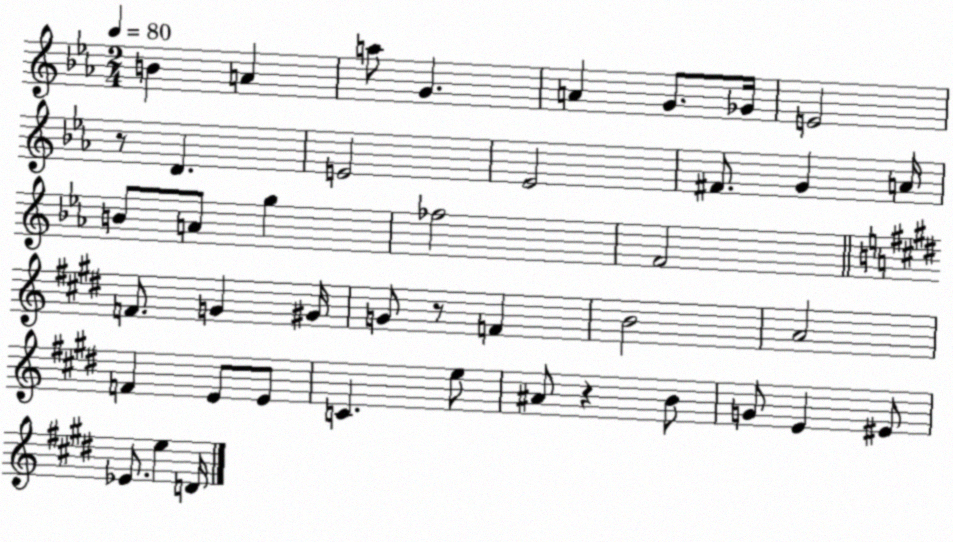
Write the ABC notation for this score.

X:1
T:
M:2/4
L:1/8
Q:1/4=80
K:Eb
=B2 =A2 | =a G3 | =A2 G3/2 _G/2 | =E4 |
z D3 | =E4 | E4 | ^F3/2 G2 =A/2 |
=B =A g2 | _f4 | F4 ||
K:E
=F3/2 =G2 ^G/2 | =G z =F2 | B4 | A4 |
=F2 E E | =C3 e | ^A z2 B | =G E2 ^E |
_E3/2 =e2 =D/2 |]